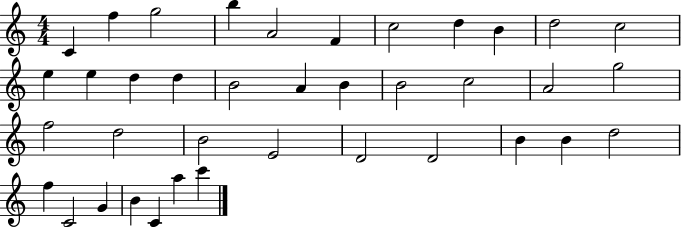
{
  \clef treble
  \numericTimeSignature
  \time 4/4
  \key c \major
  c'4 f''4 g''2 | b''4 a'2 f'4 | c''2 d''4 b'4 | d''2 c''2 | \break e''4 e''4 d''4 d''4 | b'2 a'4 b'4 | b'2 c''2 | a'2 g''2 | \break f''2 d''2 | b'2 e'2 | d'2 d'2 | b'4 b'4 d''2 | \break f''4 c'2 g'4 | b'4 c'4 a''4 c'''4 | \bar "|."
}